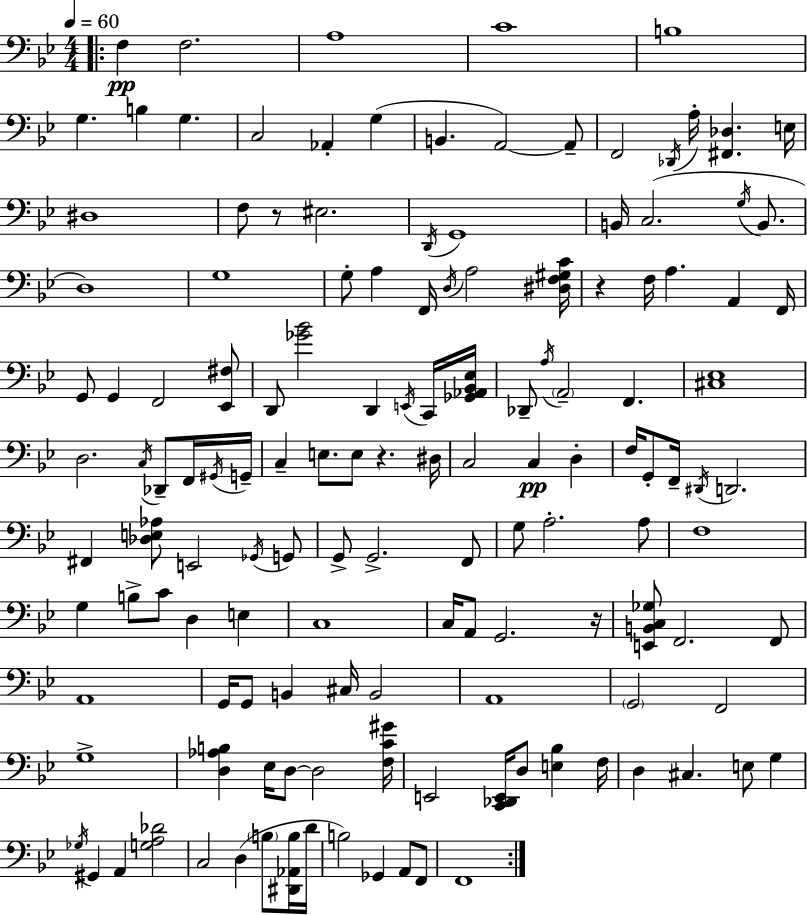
X:1
T:
M:4/4
L:1/8
Q:1/4=60
K:Gm clef=bass
|: !pp!F,2 F,6 | A,8 | C8 | =B,8 |
G,3 =B,2 G,3 | C,4 ._A,,2 (G,2 | =B,,3 A,,4-) !tenuto!A,, | F,,4 {/_D,,/2} .A,/2 [^F,,_D,]3 =E,/2 |
^D,8 | F, z ^E,6 | {/D,,/2} G,,8 | =B,,/2 (C,6 {/G,/2} =B,,3/2 |
D,8) | G,8 | .G, A,2 F,,/2 {/D,/2} A,4 [^D,F,^G,C]/2 | z2 F,/2 A,3 A,,2 F,,/2 |
G,, G,,2 F,,4 [E,,^F,] | D,, [_GB]4 D,,2 {/=E,,/2} C,,/2 [_G,,_A,,B,,_E,]/2 | !tenuto!_D,, {/A,/2} !tenuto!A,,4 F,,3 | [^C,E,]8 |
D,6 {/C,/2} !tenuto!_D,, F,,/2 {/^G,,/2} !tenuto!=G,,/2 | !tenuto!C,2 =E,3/2 =E, z3 ^D,/2 | C,4 !pp!C,2 .D,2 | F,/2 .G,, !tenuto!F,,/2 {/^D,,/2} =D,,6 |
^F,,2 [_D,=E,_A,] =E,,4 {/_G,,/2} =G,, | !accent!G,, !accent!G,,6 F,, | G, .A,6 A, | F,8 |
G,2 !accent!=B, C D,2 =E,2 | C,8 | C,/2 A,, G,,6 z/2 | [=E,,=B,,C,_G,] F,,6 F,, |
A,,8 | G,,/2 G,, =B,,2 ^C,/2 =B,,4 | A,,8 | G,,4 F,,4 |
!accent!G,8 | [D,_A,=B,]2 E,/2 D,- D,4 [F,C^G]/2 | =E,,4 [C,,_D,,=E,,]/2 =D, [=E,B,]2 F,/2 | D,2 ^C,3 =E, G,2 |
{/_G,/2} ^G,,2 A,,2 [=G,A,_D]4 | C,4 (D,2 =B, [^D,,_A,,=B,]/2 =D/2 | =B,4) _G,,2 A,, F,, | F,,8 :|